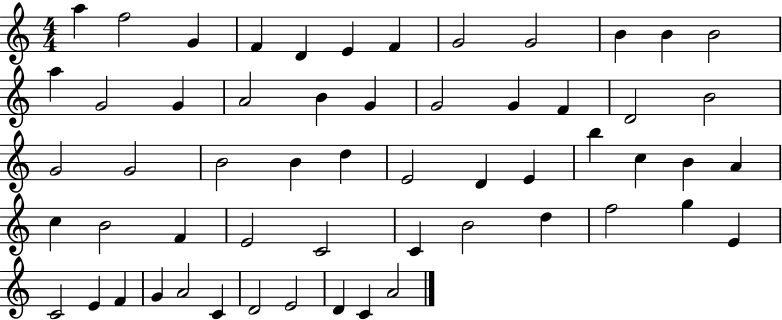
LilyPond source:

{
  \clef treble
  \numericTimeSignature
  \time 4/4
  \key c \major
  a''4 f''2 g'4 | f'4 d'4 e'4 f'4 | g'2 g'2 | b'4 b'4 b'2 | \break a''4 g'2 g'4 | a'2 b'4 g'4 | g'2 g'4 f'4 | d'2 b'2 | \break g'2 g'2 | b'2 b'4 d''4 | e'2 d'4 e'4 | b''4 c''4 b'4 a'4 | \break c''4 b'2 f'4 | e'2 c'2 | c'4 b'2 d''4 | f''2 g''4 e'4 | \break c'2 e'4 f'4 | g'4 a'2 c'4 | d'2 e'2 | d'4 c'4 a'2 | \break \bar "|."
}